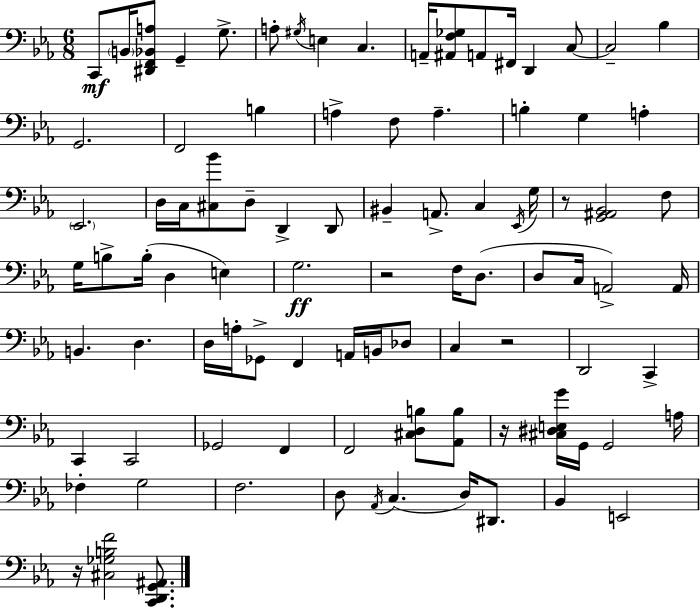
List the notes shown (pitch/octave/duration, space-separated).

C2/e B2/s [D#2,F2,Bb2,A3]/e G2/q G3/e. A3/e {G#3/s} E3/q C3/q. A2/s [A#2,F3,Gb3]/e A2/e F#2/s D2/q C3/e C3/h Bb3/q G2/h. F2/h B3/q A3/q F3/e A3/q. B3/q G3/q A3/q Eb2/h. D3/s C3/s [C#3,Bb4]/e D3/e D2/q D2/e B#2/q A2/e. C3/q {Eb2/s} G3/s R/e [G2,A#2,Bb2]/h F3/e G3/s B3/e B3/s D3/q E3/q G3/h. R/h F3/s D3/e. D3/e C3/s A2/h A2/s B2/q. D3/q. D3/s A3/s Gb2/e F2/q A2/s B2/s Db3/e C3/q R/h D2/h C2/q C2/q C2/h Gb2/h F2/q F2/h [C#3,D3,B3]/e [Ab2,B3]/e R/s [C#3,D#3,E3,G4]/s G2/s G2/h A3/s Fb3/q G3/h F3/h. D3/e {Ab2/s} C3/q. D3/s D#2/e. Bb2/q E2/h R/s [C#3,Gb3,B3,F4]/h [C2,D2,G2,A#2]/e.